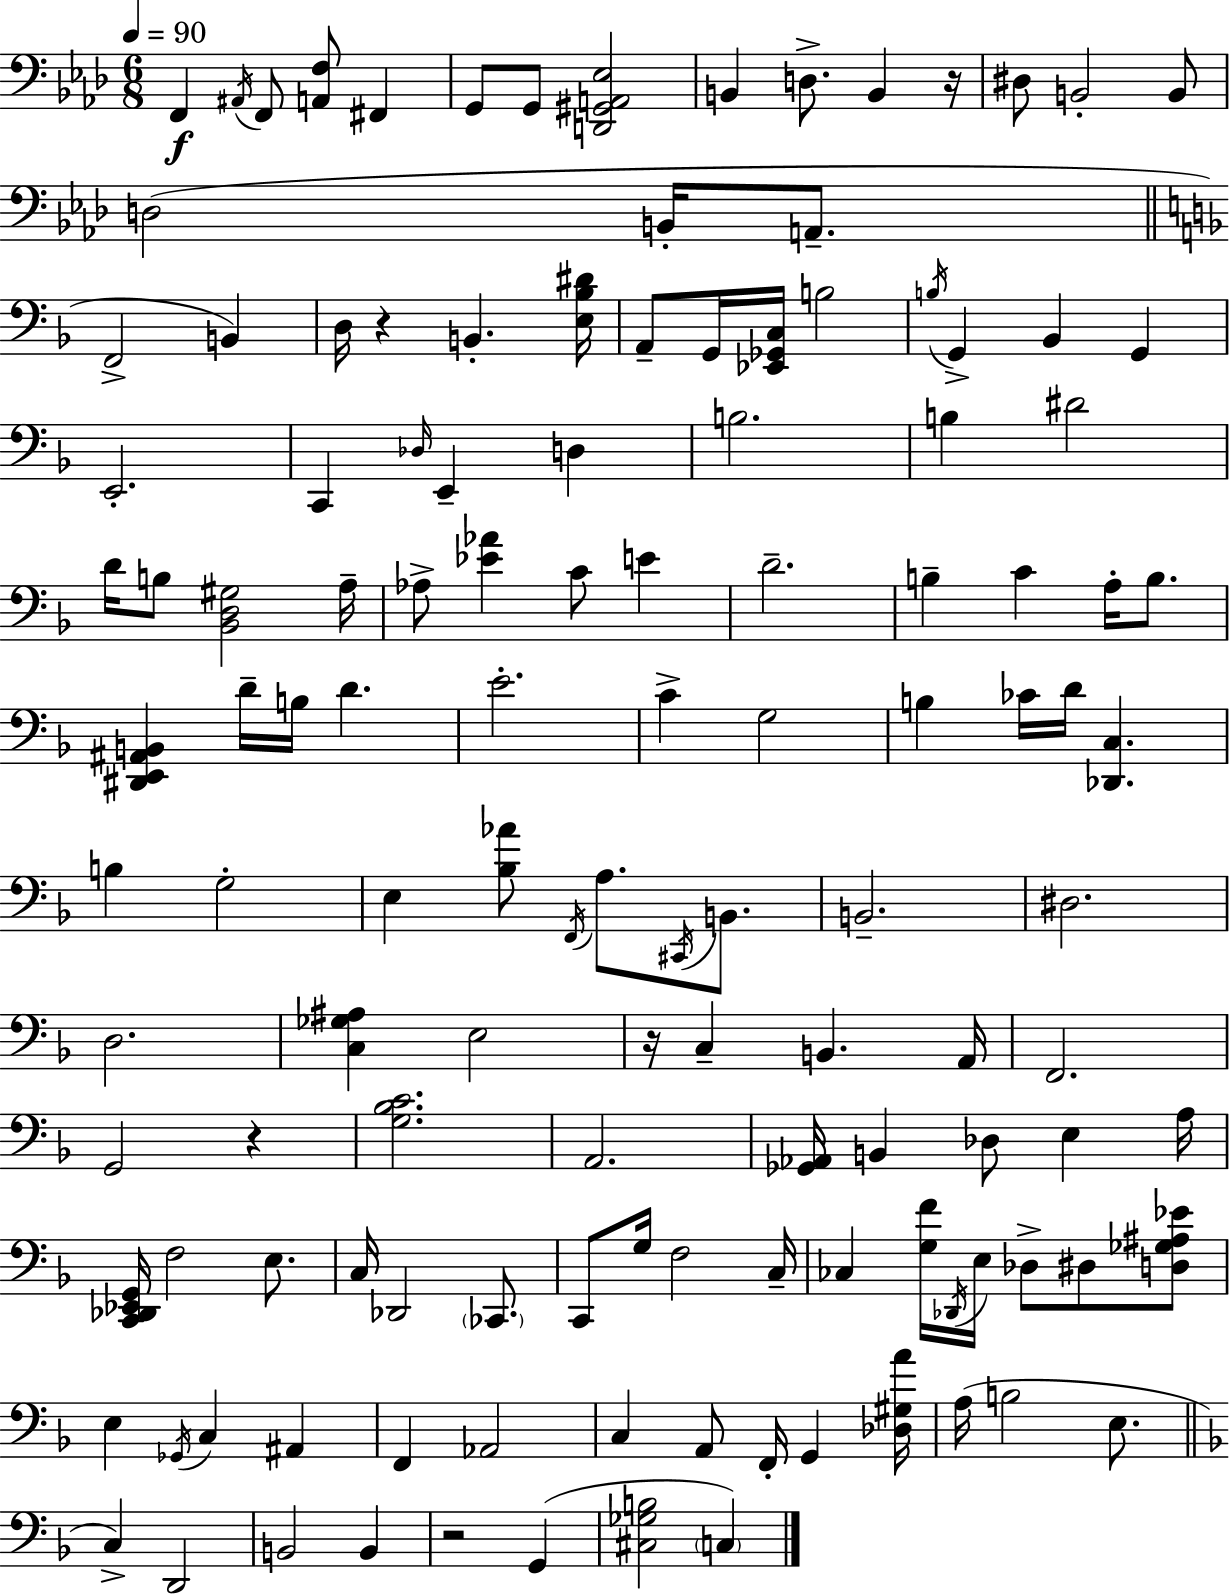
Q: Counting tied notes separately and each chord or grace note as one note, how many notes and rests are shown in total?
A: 130